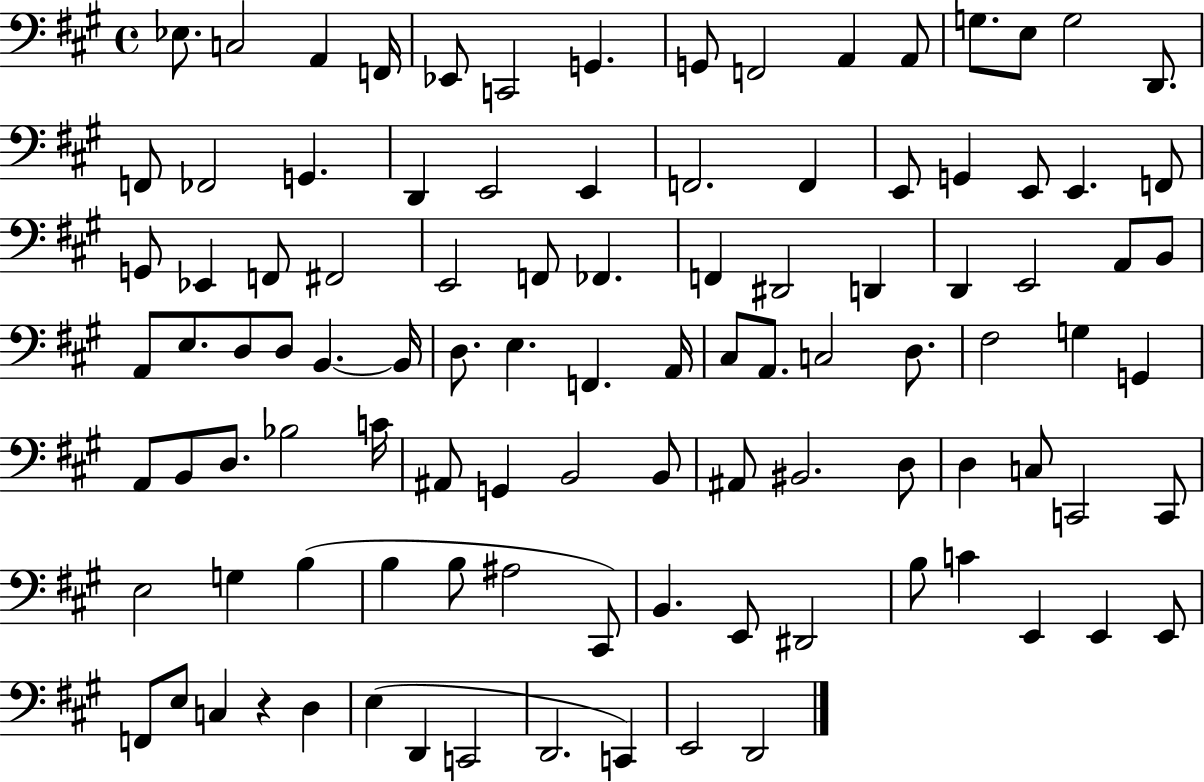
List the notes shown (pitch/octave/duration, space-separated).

Eb3/e. C3/h A2/q F2/s Eb2/e C2/h G2/q. G2/e F2/h A2/q A2/e G3/e. E3/e G3/h D2/e. F2/e Fb2/h G2/q. D2/q E2/h E2/q F2/h. F2/q E2/e G2/q E2/e E2/q. F2/e G2/e Eb2/q F2/e F#2/h E2/h F2/e Fb2/q. F2/q D#2/h D2/q D2/q E2/h A2/e B2/e A2/e E3/e. D3/e D3/e B2/q. B2/s D3/e. E3/q. F2/q. A2/s C#3/e A2/e. C3/h D3/e. F#3/h G3/q G2/q A2/e B2/e D3/e. Bb3/h C4/s A#2/e G2/q B2/h B2/e A#2/e B#2/h. D3/e D3/q C3/e C2/h C2/e E3/h G3/q B3/q B3/q B3/e A#3/h C#2/e B2/q. E2/e D#2/h B3/e C4/q E2/q E2/q E2/e F2/e E3/e C3/q R/q D3/q E3/q D2/q C2/h D2/h. C2/q E2/h D2/h